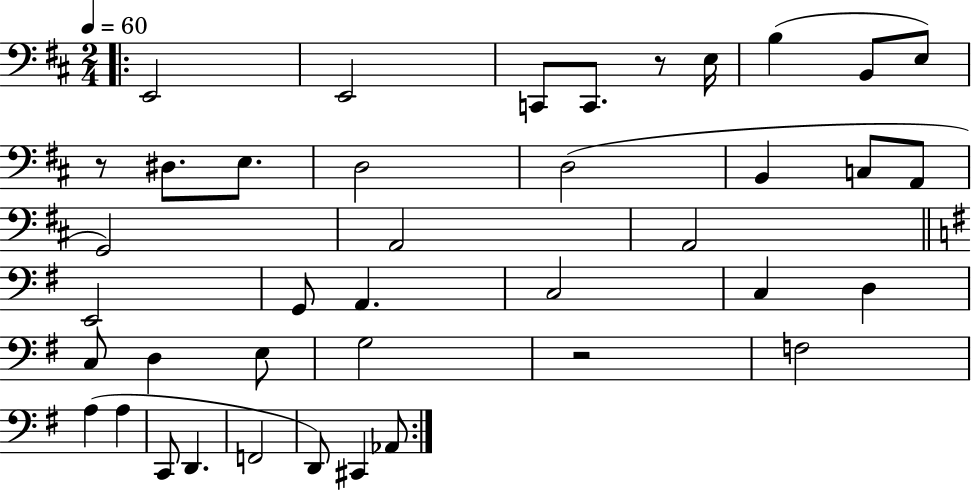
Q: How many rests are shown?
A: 3